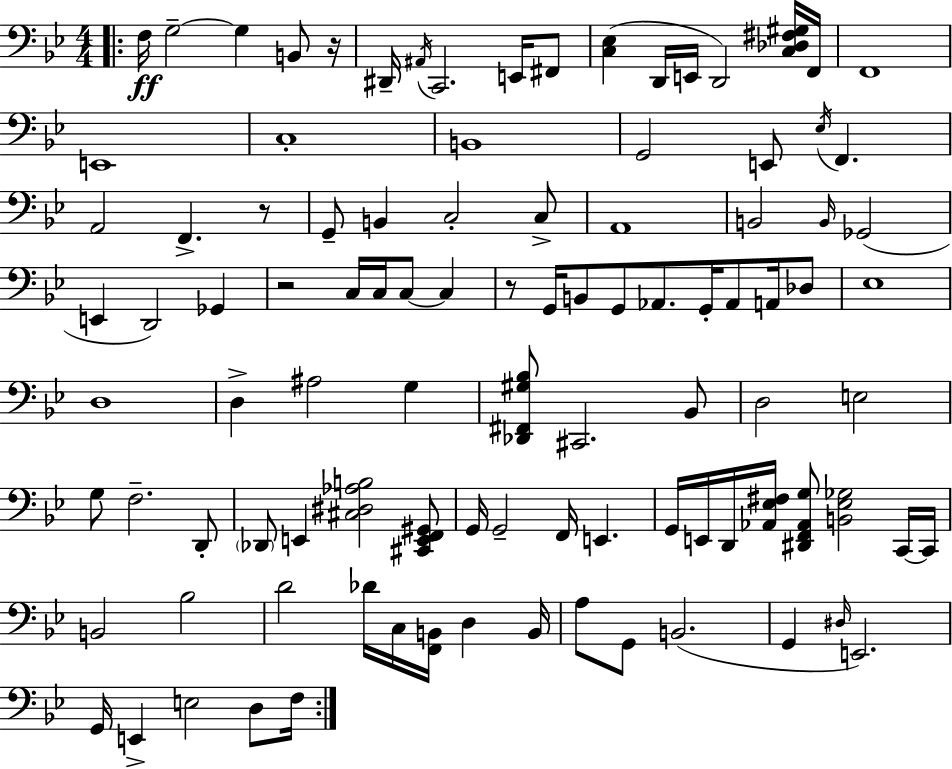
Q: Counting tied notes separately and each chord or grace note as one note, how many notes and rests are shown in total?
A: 100